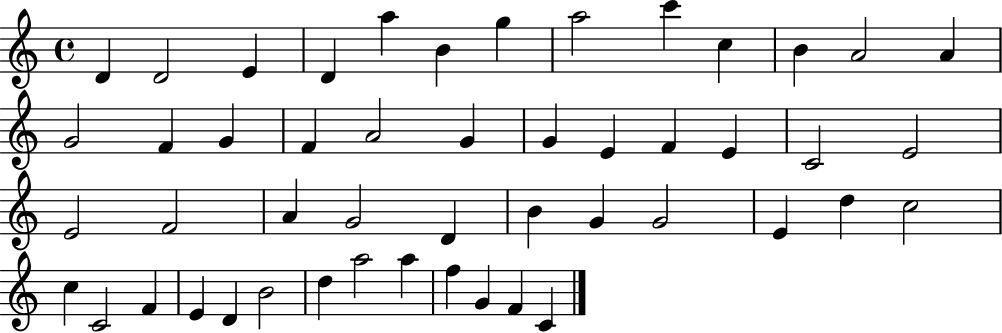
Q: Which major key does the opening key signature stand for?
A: C major